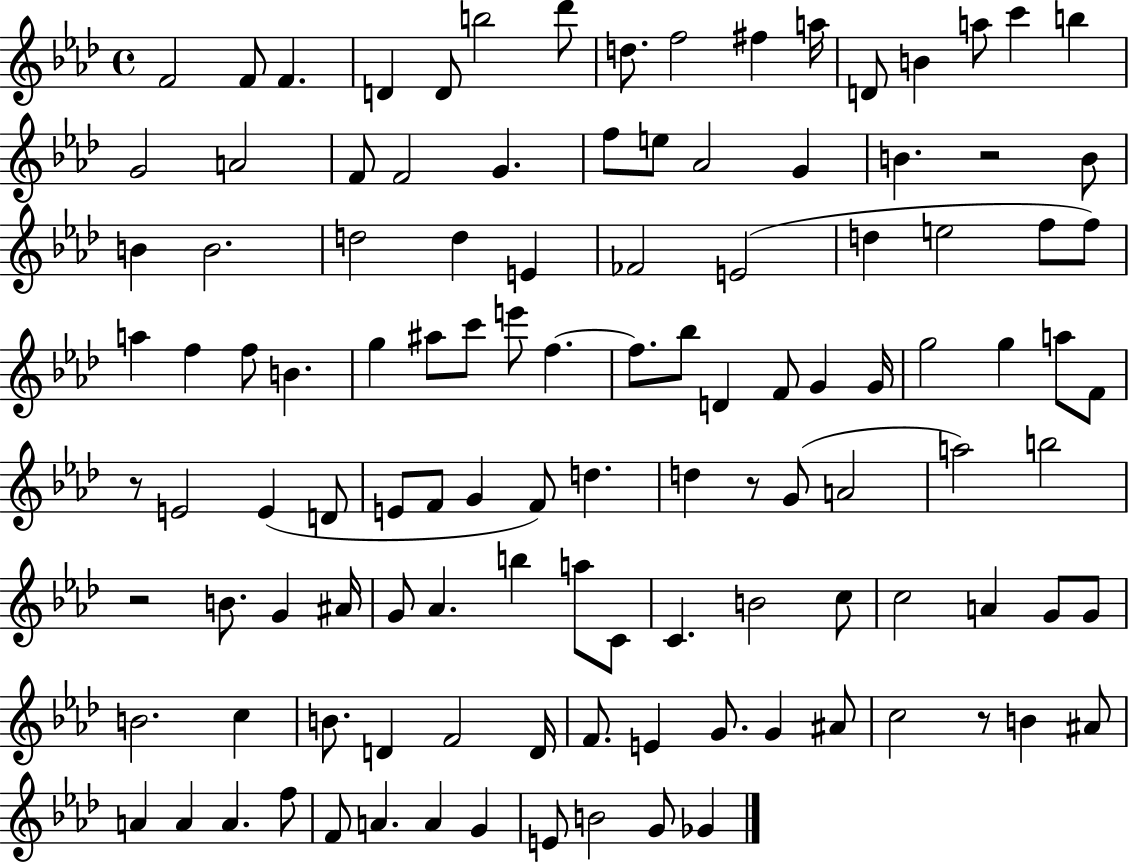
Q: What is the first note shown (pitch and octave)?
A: F4